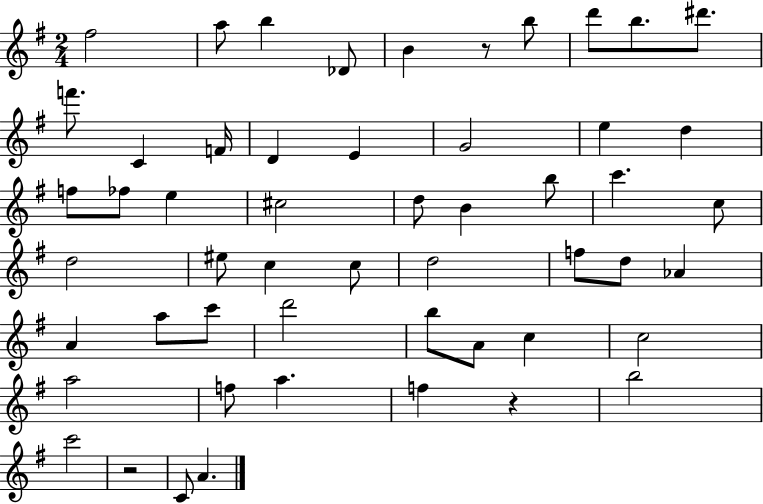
F#5/h A5/e B5/q Db4/e B4/q R/e B5/e D6/e B5/e. D#6/e. F6/e. C4/q F4/s D4/q E4/q G4/h E5/q D5/q F5/e Fb5/e E5/q C#5/h D5/e B4/q B5/e C6/q. C5/e D5/h E#5/e C5/q C5/e D5/h F5/e D5/e Ab4/q A4/q A5/e C6/e D6/h B5/e A4/e C5/q C5/h A5/h F5/e A5/q. F5/q R/q B5/h C6/h R/h C4/e A4/q.